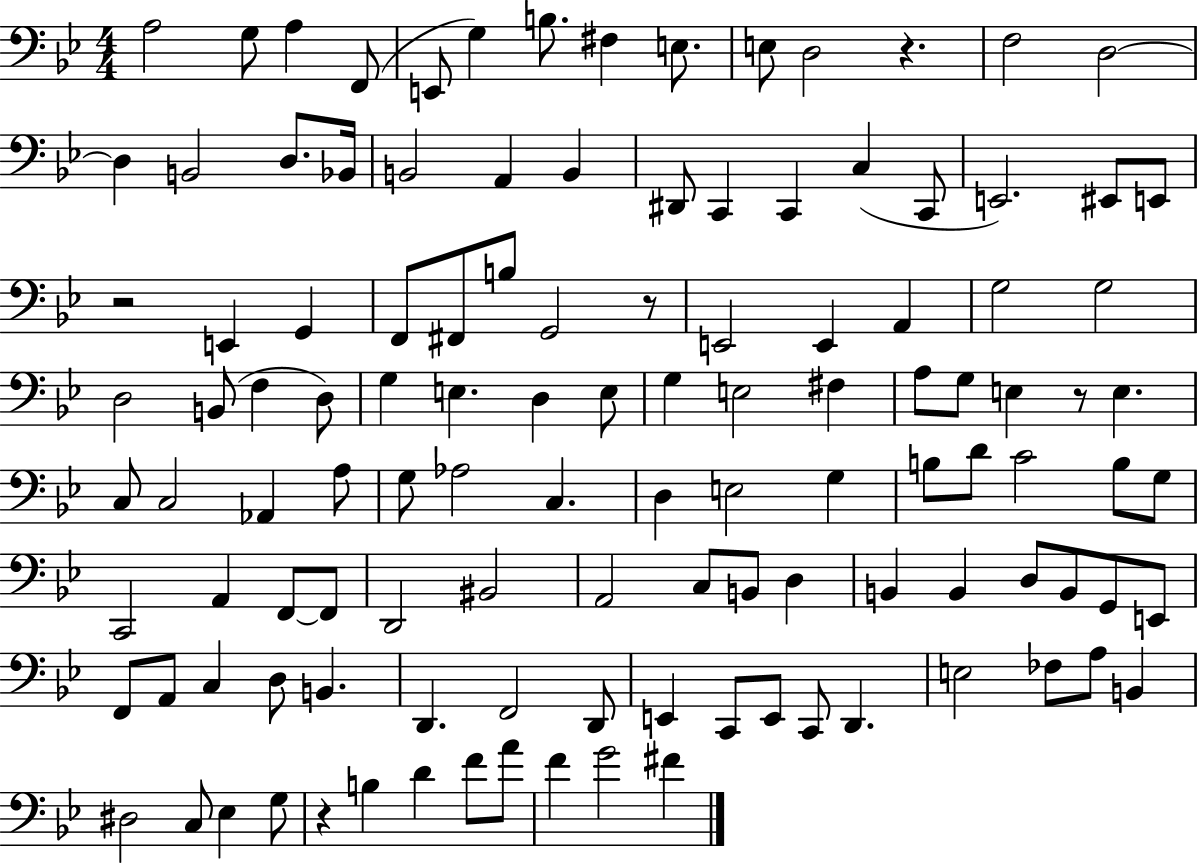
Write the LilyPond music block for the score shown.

{
  \clef bass
  \numericTimeSignature
  \time 4/4
  \key bes \major
  a2 g8 a4 f,8( | e,8 g4) b8. fis4 e8. | e8 d2 r4. | f2 d2~ | \break d4 b,2 d8. bes,16 | b,2 a,4 b,4 | dis,8 c,4 c,4 c4( c,8 | e,2.) eis,8 e,8 | \break r2 e,4 g,4 | f,8 fis,8 b8 g,2 r8 | e,2 e,4 a,4 | g2 g2 | \break d2 b,8( f4 d8) | g4 e4. d4 e8 | g4 e2 fis4 | a8 g8 e4 r8 e4. | \break c8 c2 aes,4 a8 | g8 aes2 c4. | d4 e2 g4 | b8 d'8 c'2 b8 g8 | \break c,2 a,4 f,8~ f,8 | d,2 bis,2 | a,2 c8 b,8 d4 | b,4 b,4 d8 b,8 g,8 e,8 | \break f,8 a,8 c4 d8 b,4. | d,4. f,2 d,8 | e,4 c,8 e,8 c,8 d,4. | e2 fes8 a8 b,4 | \break dis2 c8 ees4 g8 | r4 b4 d'4 f'8 a'8 | f'4 g'2 fis'4 | \bar "|."
}